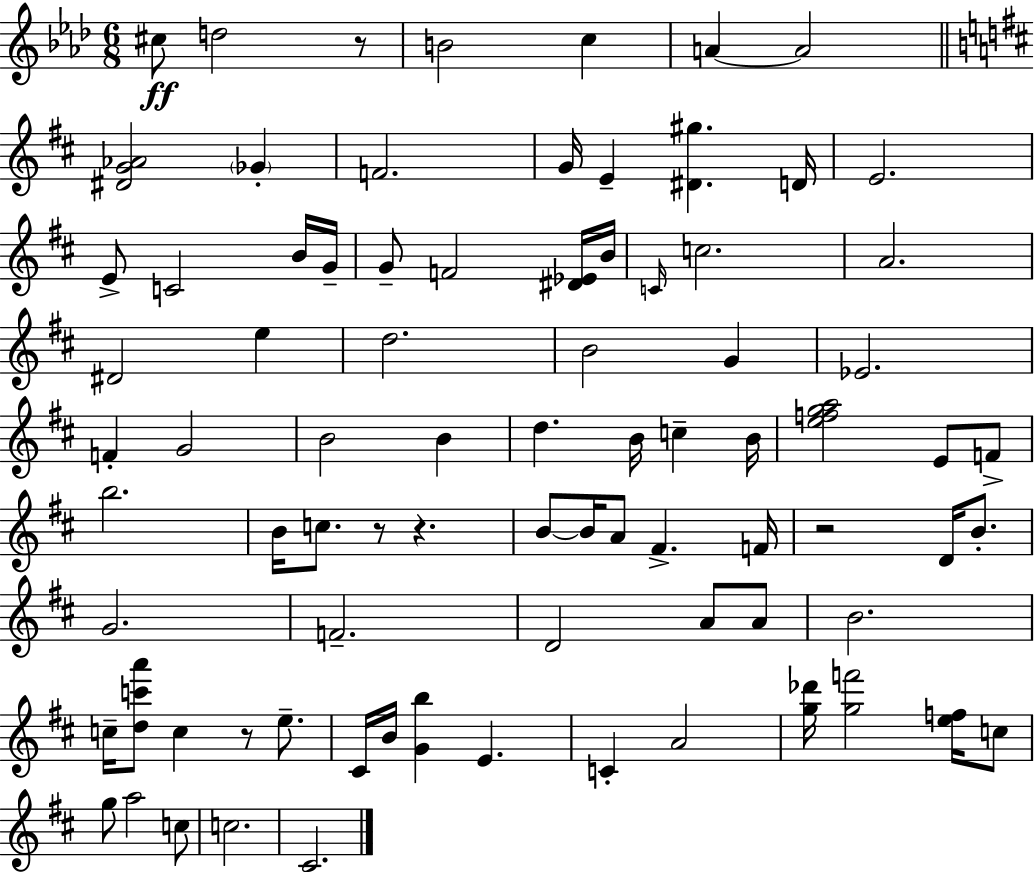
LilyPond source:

{
  \clef treble
  \numericTimeSignature
  \time 6/8
  \key f \minor
  cis''8\ff d''2 r8 | b'2 c''4 | a'4~ a'2 | \bar "||" \break \key d \major <dis' g' aes'>2 \parenthesize ges'4-. | f'2. | g'16 e'4-- <dis' gis''>4. d'16 | e'2. | \break e'8-> c'2 b'16 g'16-- | g'8-- f'2 <dis' ees'>16 b'16 | \grace { c'16 } c''2. | a'2. | \break dis'2 e''4 | d''2. | b'2 g'4 | ees'2. | \break f'4-. g'2 | b'2 b'4 | d''4. b'16 c''4-- b'16 | <e'' f'' g'' a''>2 e'8 f'8-> | \break b''2. | b'16 c''8. r8 r4. | b'8~ b'16 a'8 fis'4.-> f'16 | r2 d'16 b'8.-. | \break g'2. | f'2.-- | d'2 a'8 a'8 | b'2. | \break c''16-- <d'' c''' a'''>8 c''4 r8 e''8.-- | cis'16 b'16 <g' b''>4 e'4. | c'4-. a'2 | <g'' des'''>16 <g'' f'''>2 <e'' f''>16 c''8 | \break g''8 a''2 c''8 | c''2. | cis'2. | \bar "|."
}